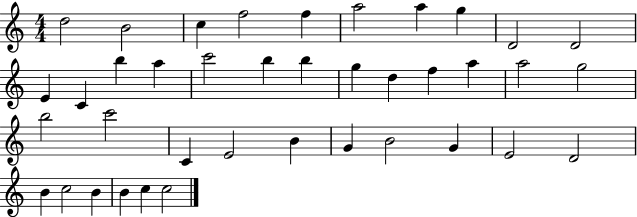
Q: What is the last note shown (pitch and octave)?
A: C5